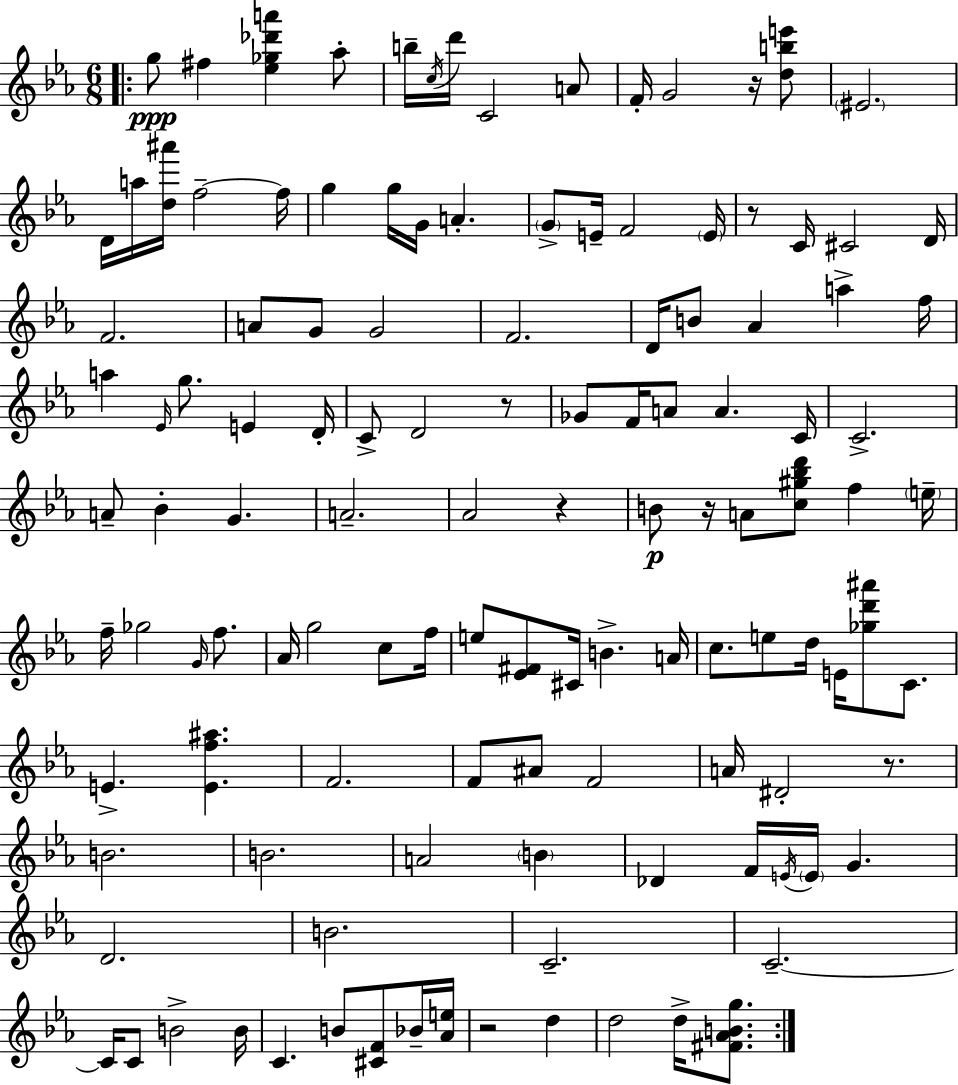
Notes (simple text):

G5/e F#5/q [Eb5,Gb5,Db6,A6]/q Ab5/e B5/s {C5/s} D6/s C4/h A4/e F4/s G4/h R/s [D5,B5,E6]/e E#4/h. D4/s A5/s [D5,A#6]/s F5/h F5/s G5/q G5/s G4/s A4/q. G4/e E4/s F4/h E4/s R/e C4/s C#4/h D4/s F4/h. A4/e G4/e G4/h F4/h. D4/s B4/e Ab4/q A5/q F5/s A5/q {Eb4/s} G5/e. E4/q D4/s C4/e D4/h R/e Gb4/e F4/s A4/e A4/q. C4/s C4/h. A4/e Bb4/q G4/q. A4/h. Ab4/h R/q B4/e R/s A4/e [C5,G#5,Bb5,D6]/e F5/q E5/s F5/s Gb5/h {G4/s} F5/e. Ab4/s G5/h C5/e F5/s E5/e [Eb4,F#4]/e C#4/s B4/q. A4/s C5/e. E5/e D5/s E4/s [Gb5,D6,A#6]/e C4/e. E4/q. [E4,F5,A#5]/q. F4/h. F4/e A#4/e F4/h A4/s D#4/h R/e. B4/h. B4/h. A4/h B4/q Db4/q F4/s {E4/s} E4/s G4/q. D4/h. B4/h. C4/h. C4/h. C4/s C4/e B4/h B4/s C4/q. B4/e [C#4,F4]/e Bb4/s [Ab4,E5]/s R/h D5/q D5/h D5/s [F#4,Ab4,B4,G5]/e.